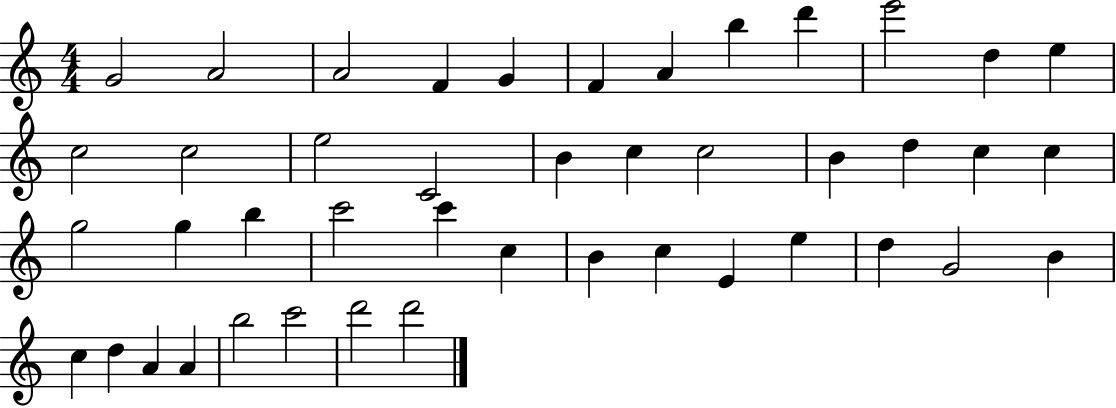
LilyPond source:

{
  \clef treble
  \numericTimeSignature
  \time 4/4
  \key c \major
  g'2 a'2 | a'2 f'4 g'4 | f'4 a'4 b''4 d'''4 | e'''2 d''4 e''4 | \break c''2 c''2 | e''2 c'2 | b'4 c''4 c''2 | b'4 d''4 c''4 c''4 | \break g''2 g''4 b''4 | c'''2 c'''4 c''4 | b'4 c''4 e'4 e''4 | d''4 g'2 b'4 | \break c''4 d''4 a'4 a'4 | b''2 c'''2 | d'''2 d'''2 | \bar "|."
}